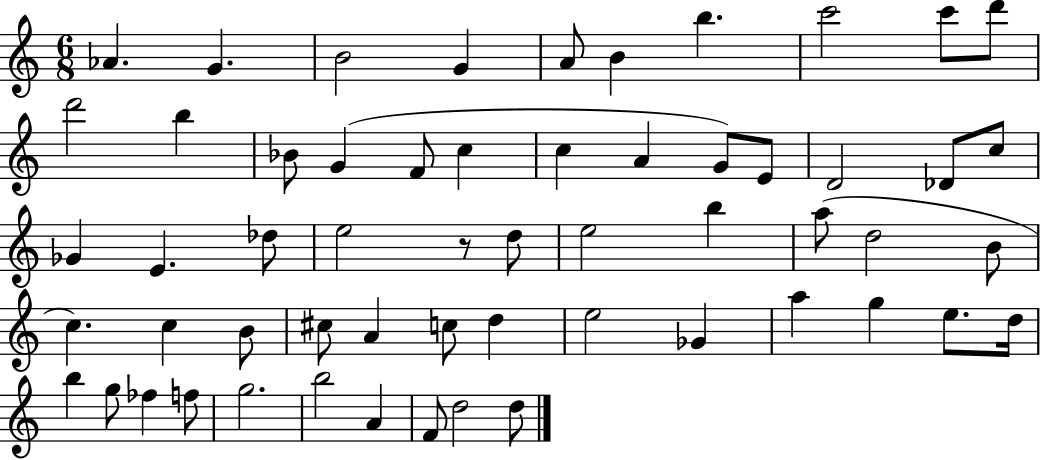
Ab4/q. G4/q. B4/h G4/q A4/e B4/q B5/q. C6/h C6/e D6/e D6/h B5/q Bb4/e G4/q F4/e C5/q C5/q A4/q G4/e E4/e D4/h Db4/e C5/e Gb4/q E4/q. Db5/e E5/h R/e D5/e E5/h B5/q A5/e D5/h B4/e C5/q. C5/q B4/e C#5/e A4/q C5/e D5/q E5/h Gb4/q A5/q G5/q E5/e. D5/s B5/q G5/e Fb5/q F5/e G5/h. B5/h A4/q F4/e D5/h D5/e